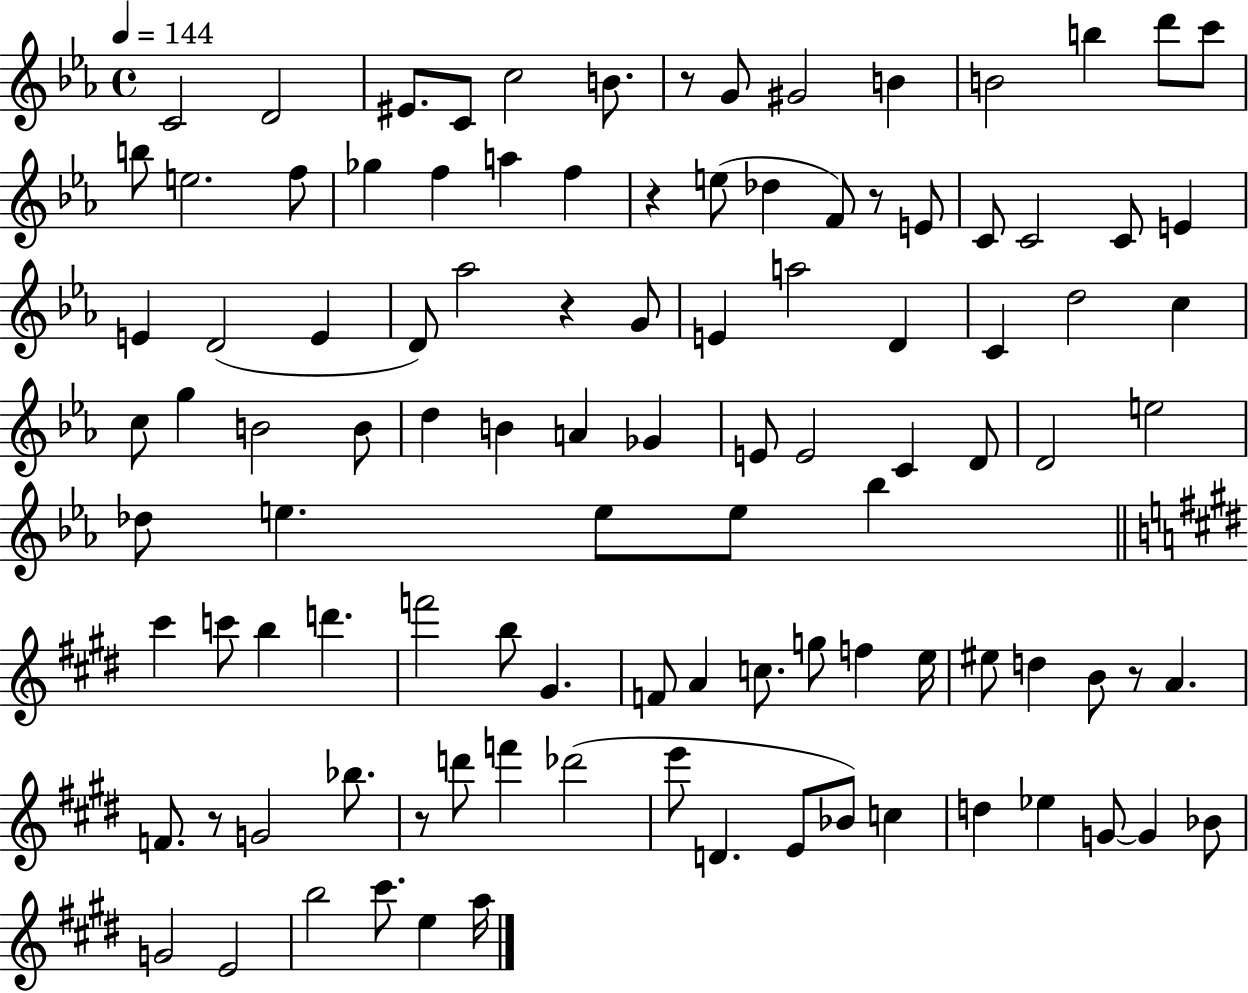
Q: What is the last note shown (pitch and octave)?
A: A5